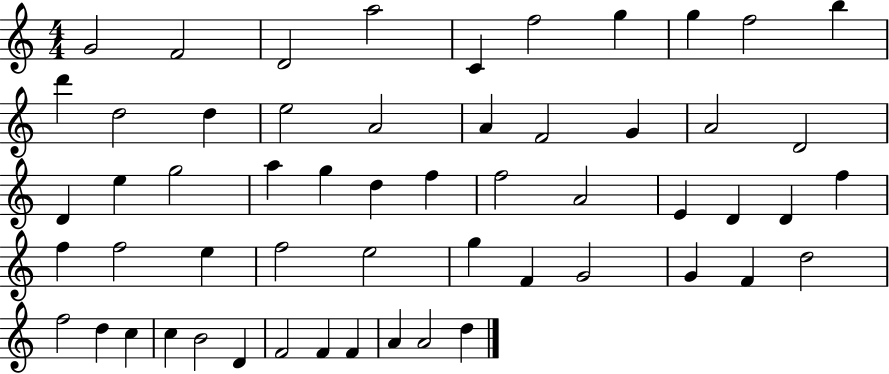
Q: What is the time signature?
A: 4/4